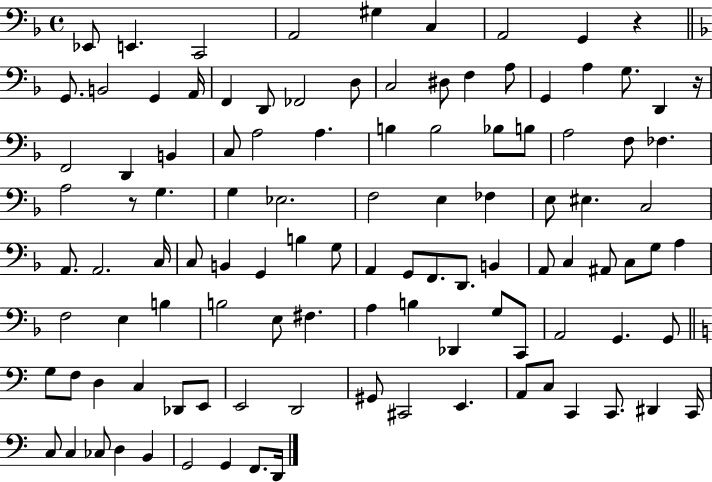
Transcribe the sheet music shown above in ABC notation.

X:1
T:
M:C
L:1/8
K:F clef=bass
_E,, =E,,3 C,,4 | A,,4 ^G,2 C,2 | A,,4 G,,2 z2 ||
K:F clef=bass
G,,3/2 =B,,4 G,,2 A,,/2 | F,,2 D,, _F,,4 D, | C,4 ^D, F,2 A, | G,,2 A,2 G,3/2 D,,2 z/2 |
F,,4 D,,2 =B,,2 | C, A,4 A,3 | =B,2 =B,4 _B, =B, | A,4 F, _F,3 |
A,4 z G,3 | G,2 _E,6 | F,4 E,2 _F,2 | E, ^E,3 C,4 |
A,,3/2 A,,6 C,/2 | C, =B,,2 G,,2 =B,2 G, | A,,2 G,, F,,3/2 D,,3/2 =B,,2 | A,, C,2 ^A,, C, G, =A,2 |
F,4 E,2 =B,2 | =B,4 E, ^F,3 | A,2 =B,2 _D,,2 G, C,, | A,,4 G,,3 G,, ||
K:Am clef=bass
G, F, D,2 C,2 _D,, E,, | E,,4 D,,4 | ^G,, ^C,,4 E,,3 | A,, C, C,,2 C,,3/2 ^D,,2 C,,/2 |
C, C,2 _C, D,2 B,,2 | G,,4 G,,2 F,,3/2 D,,/2 |]